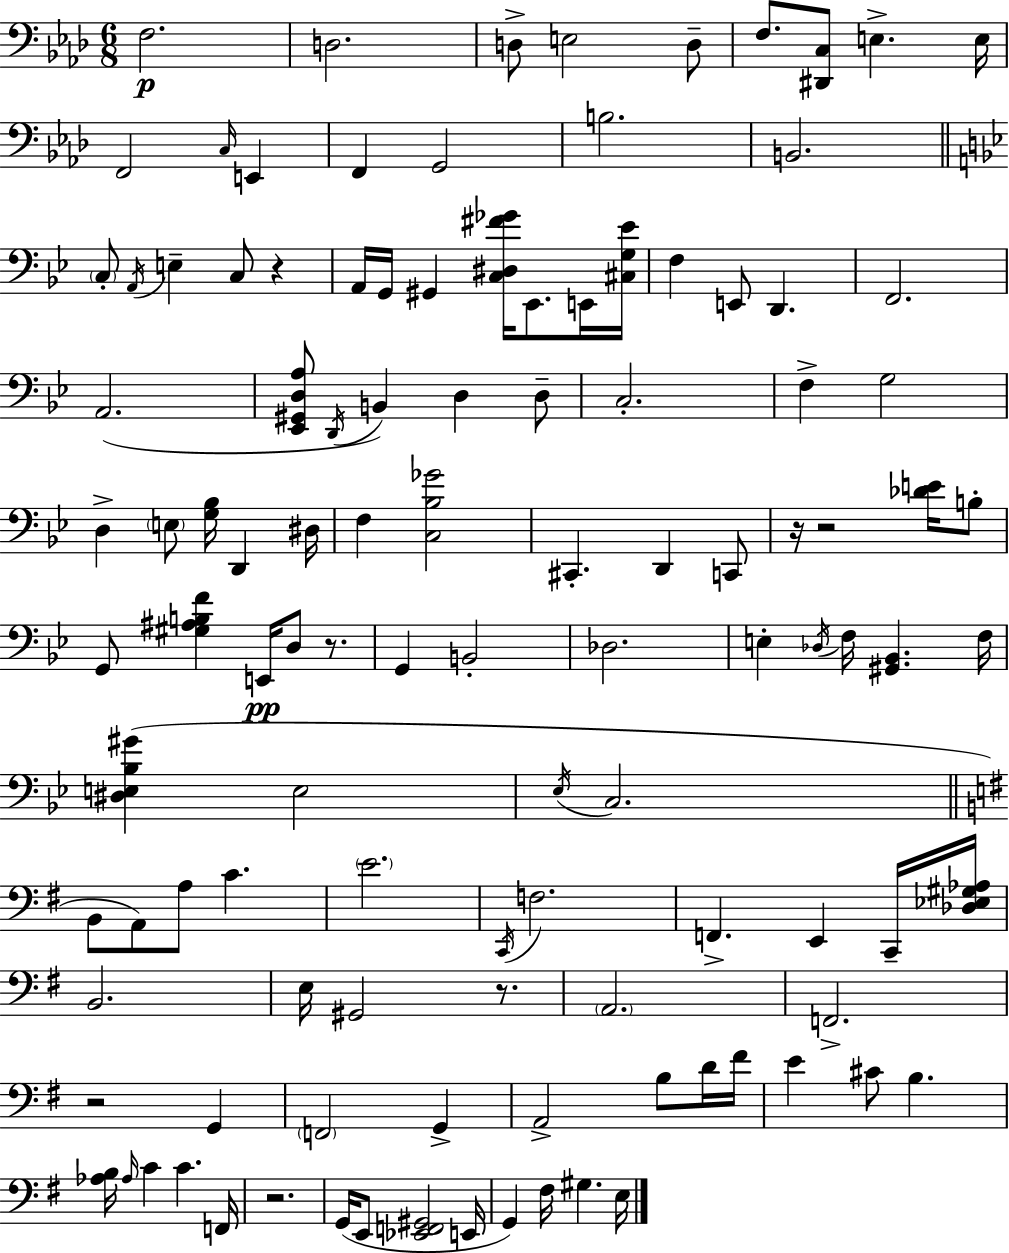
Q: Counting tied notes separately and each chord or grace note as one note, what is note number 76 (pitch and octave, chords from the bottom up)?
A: F2